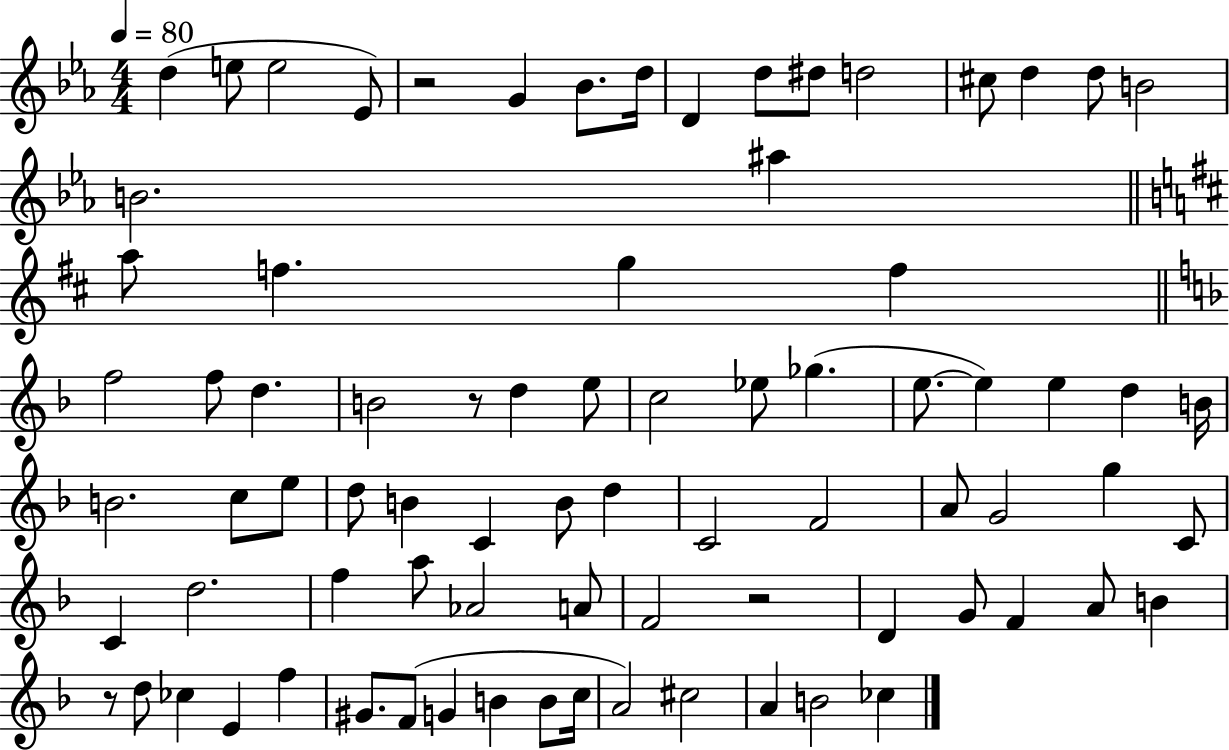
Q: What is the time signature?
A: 4/4